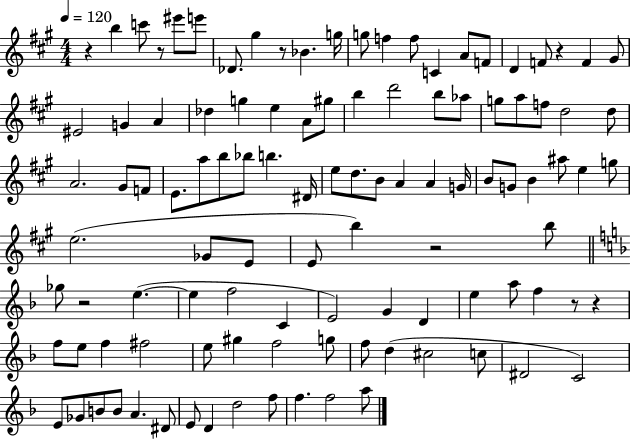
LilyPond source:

{
  \clef treble
  \numericTimeSignature
  \time 4/4
  \key a \major
  \tempo 4 = 120
  r4 b''4 c'''8 r8 eis'''8 e'''8 | des'8. gis''4 r8 bes'4. g''16 | g''8 f''4 f''8 c'4 a'8 f'8 | d'4 f'8 r4 f'4 gis'8 | \break eis'2 g'4 a'4 | des''4 g''4 e''4 a'8 gis''8 | b''4 d'''2 b''8 aes''8 | g''8 a''8 f''8 d''2 d''8 | \break a'2. gis'8 f'8 | e'8. a''8 b''8 bes''8 b''4. dis'16 | e''8 d''8. b'8 a'4 a'4 g'16 | b'8 g'8 b'4 ais''8 e''4 g''8 | \break e''2.( ges'8 e'8 | e'8 b''4) r2 b''8 | \bar "||" \break \key f \major ges''8 r2 e''4.~( | e''4 f''2 c'4 | e'2) g'4 d'4 | e''4 a''8 f''4 r8 r4 | \break f''8 e''8 f''4 fis''2 | e''8 gis''4 f''2 g''8 | f''8 d''4( cis''2 c''8 | dis'2 c'2) | \break e'8 ges'8 b'8 b'8 a'4. dis'8 | e'8 d'4 d''2 f''8 | f''4. f''2 a''8 | \bar "|."
}